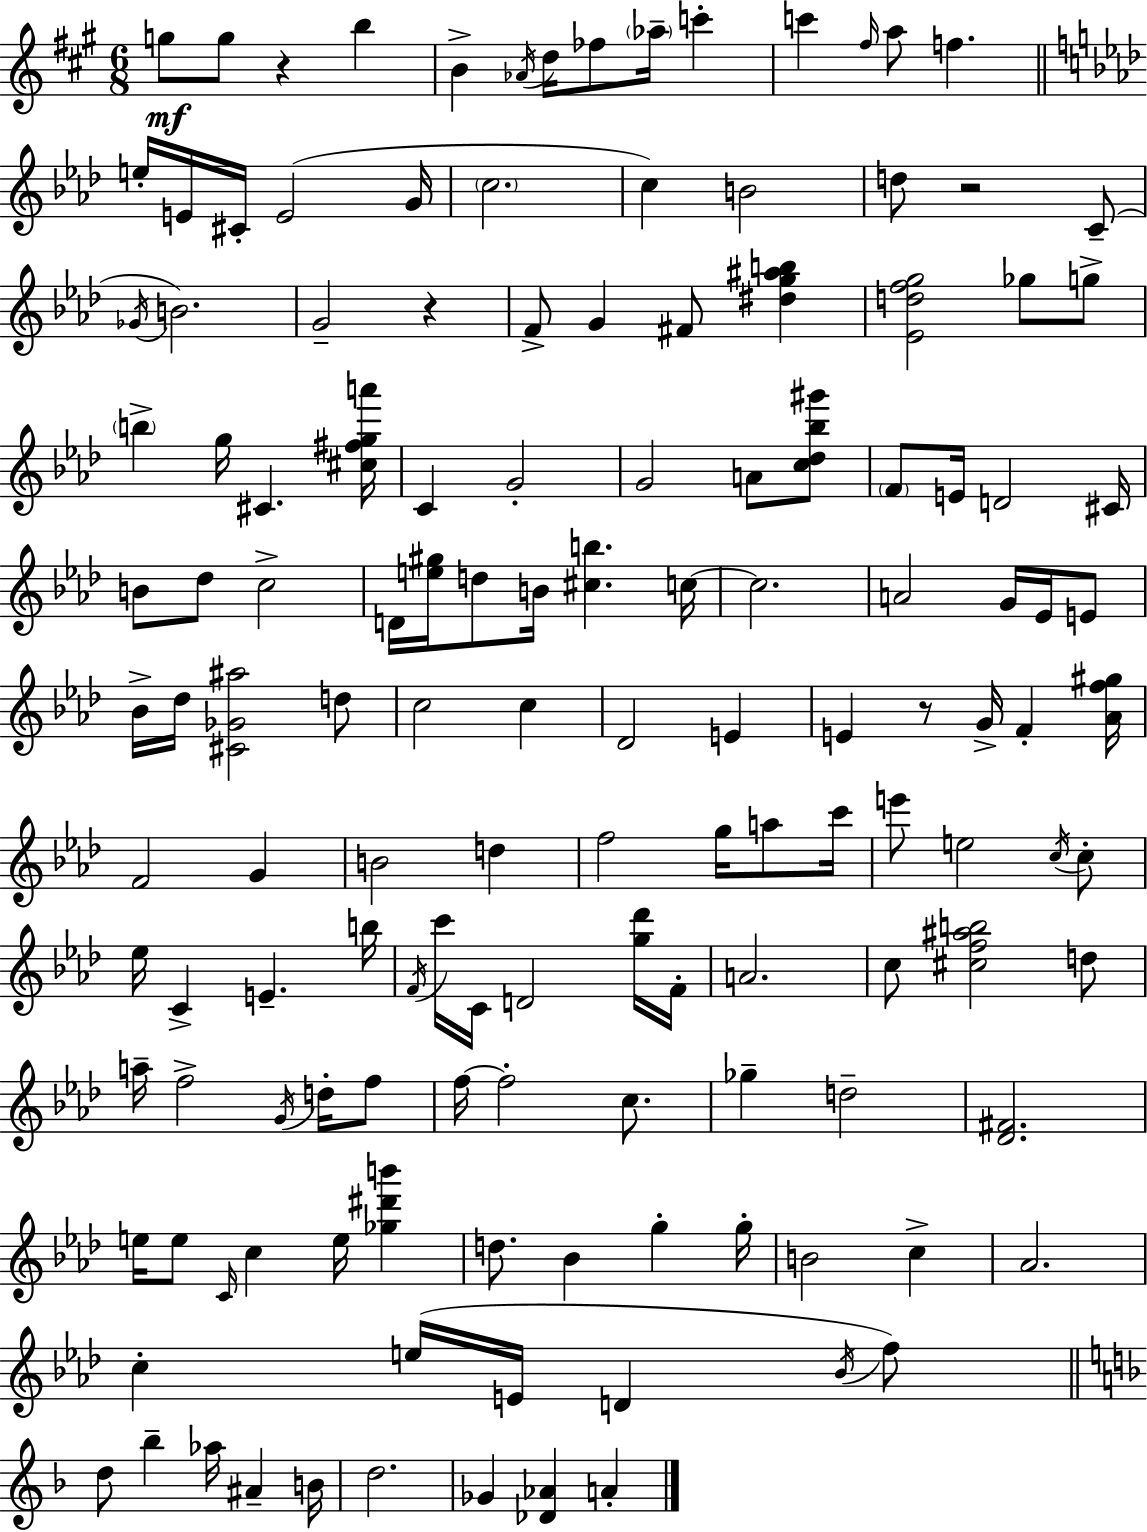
G5/e G5/e R/q B5/q B4/q {Ab4/s} D5/s Fb5/e Ab5/s C6/q C6/q {F#5/s} A5/e F5/q. E5/s E4/s C#4/s E4/h G4/s C5/h. C5/q B4/h D5/e R/h C4/e {Gb4/s} B4/h. G4/h R/q F4/e G4/q F#4/e [D#5,G5,A#5,B5]/q [Eb4,D5,F5,G5]/h Gb5/e G5/e B5/q G5/s C#4/q. [C#5,F#5,G5,A6]/s C4/q G4/h G4/h A4/e [C5,Db5,Bb5,G#6]/e F4/e E4/s D4/h C#4/s B4/e Db5/e C5/h D4/s [E5,G#5]/s D5/e B4/s [C#5,B5]/q. C5/s C5/h. A4/h G4/s Eb4/s E4/e Bb4/s Db5/s [C#4,Gb4,A#5]/h D5/e C5/h C5/q Db4/h E4/q E4/q R/e G4/s F4/q [Ab4,F5,G#5]/s F4/h G4/q B4/h D5/q F5/h G5/s A5/e C6/s E6/e E5/h {C5/s} C5/e Eb5/s C4/q E4/q. B5/s {F4/s} C6/s C4/s D4/h [G5,Db6]/s F4/s A4/h. C5/e [C#5,F5,A#5,B5]/h D5/e A5/s F5/h {G4/s} D5/s F5/e F5/s F5/h C5/e. Gb5/q D5/h [Db4,F#4]/h. E5/s E5/e {C4/s} C5/q E5/s [Gb5,D#6,B6]/q D5/e. Bb4/q G5/q G5/s B4/h C5/q Ab4/h. C5/q E5/s E4/s D4/q {Bb4/s} F5/e D5/e Bb5/q Ab5/s A#4/q B4/s D5/h. Gb4/q [Db4,Ab4]/q A4/q